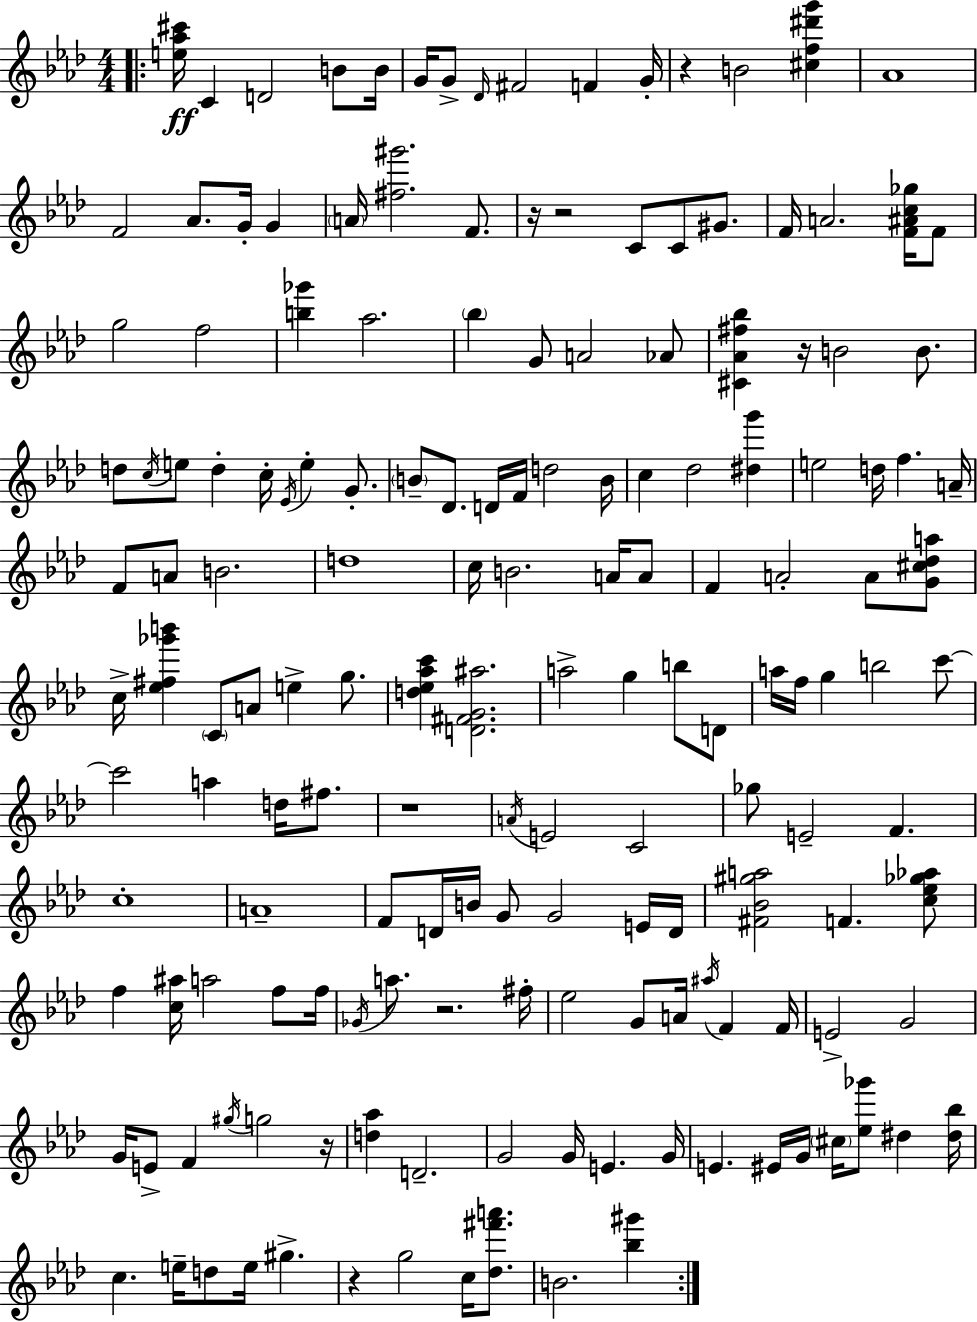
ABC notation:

X:1
T:
M:4/4
L:1/8
K:Fm
|: !ff![=ea^c']/2 =C2 =D4 =B =B/2 | G/2 !accent!G {D/2} ^F4 =F2 .G/2 | z2 =B4 [^cf^d'g']2 | A8 |
F4 A3/2 .G/2 G2 | =A/2 [^f^g']6 =F3/2 | z/2 z4 C C ^G3/2 | F/2 =A6 [F^Ac_g]/2 F |
g4 f4 | [=b_g']2 a6 | b2 G =A4 _A | [^CA^fb]2 z/2 =B4 =B3/2 |
=d {/c/2} =e .=d2 .c/2 {/_E/2} .=e2 .G3/2 | !tenuto!=B D3/2 =D/2 F/2 =d4 =B/2 | c2 d4 [^dg']2 | =e4 =d/2 f3 !tenuto!=A/2 |
F =A =B6 | =d8 | c/2 =B6 =A/2 =A | F2 .=A4 =A [G^cd=a] |
!accent!c/2 [e^f_g'=b']2 C =A !accent!=e2 =g3/2 | [=deac']2 [=D^FG^a]6 | !accent!=a4 g2 =b =D | =a/2 f/2 g2 =b4 c'- |
c'4 =a2 =d/2 ^f3/2 | z8 | {/=A/2} =E4 C4 | _g !tenuto!=E4 F3 |
.c8 | !tenuto!=A8 | F =D/2 =B/2 G G4 =E/2 =D/2 | [^FB^g=a]4 =F3 [ce_g_a] |
f2 [c^a]/2 =a4 f f/2 | {/_G/2} =a3/2 z6 .^f/2 | e4 G =A/2 {/^a/2} F2 F/2 | !accent!=E4 G4 |
G/2 !accent!=E F2 {/^g/2} =g4 z/2 | [=da]2 !tenuto!=D6 | G4 G/2 =E3 G/2 | =E3 ^E/2 G/2 ^c/2 [_e_g'] ^d2 [^db]/2 |
c3 !tenuto!=e/2 =d =e/2 !accent!^g3 | z2 g4 c/2 [d^f'=a']3/2 | =B6 [_b^g']2 :|